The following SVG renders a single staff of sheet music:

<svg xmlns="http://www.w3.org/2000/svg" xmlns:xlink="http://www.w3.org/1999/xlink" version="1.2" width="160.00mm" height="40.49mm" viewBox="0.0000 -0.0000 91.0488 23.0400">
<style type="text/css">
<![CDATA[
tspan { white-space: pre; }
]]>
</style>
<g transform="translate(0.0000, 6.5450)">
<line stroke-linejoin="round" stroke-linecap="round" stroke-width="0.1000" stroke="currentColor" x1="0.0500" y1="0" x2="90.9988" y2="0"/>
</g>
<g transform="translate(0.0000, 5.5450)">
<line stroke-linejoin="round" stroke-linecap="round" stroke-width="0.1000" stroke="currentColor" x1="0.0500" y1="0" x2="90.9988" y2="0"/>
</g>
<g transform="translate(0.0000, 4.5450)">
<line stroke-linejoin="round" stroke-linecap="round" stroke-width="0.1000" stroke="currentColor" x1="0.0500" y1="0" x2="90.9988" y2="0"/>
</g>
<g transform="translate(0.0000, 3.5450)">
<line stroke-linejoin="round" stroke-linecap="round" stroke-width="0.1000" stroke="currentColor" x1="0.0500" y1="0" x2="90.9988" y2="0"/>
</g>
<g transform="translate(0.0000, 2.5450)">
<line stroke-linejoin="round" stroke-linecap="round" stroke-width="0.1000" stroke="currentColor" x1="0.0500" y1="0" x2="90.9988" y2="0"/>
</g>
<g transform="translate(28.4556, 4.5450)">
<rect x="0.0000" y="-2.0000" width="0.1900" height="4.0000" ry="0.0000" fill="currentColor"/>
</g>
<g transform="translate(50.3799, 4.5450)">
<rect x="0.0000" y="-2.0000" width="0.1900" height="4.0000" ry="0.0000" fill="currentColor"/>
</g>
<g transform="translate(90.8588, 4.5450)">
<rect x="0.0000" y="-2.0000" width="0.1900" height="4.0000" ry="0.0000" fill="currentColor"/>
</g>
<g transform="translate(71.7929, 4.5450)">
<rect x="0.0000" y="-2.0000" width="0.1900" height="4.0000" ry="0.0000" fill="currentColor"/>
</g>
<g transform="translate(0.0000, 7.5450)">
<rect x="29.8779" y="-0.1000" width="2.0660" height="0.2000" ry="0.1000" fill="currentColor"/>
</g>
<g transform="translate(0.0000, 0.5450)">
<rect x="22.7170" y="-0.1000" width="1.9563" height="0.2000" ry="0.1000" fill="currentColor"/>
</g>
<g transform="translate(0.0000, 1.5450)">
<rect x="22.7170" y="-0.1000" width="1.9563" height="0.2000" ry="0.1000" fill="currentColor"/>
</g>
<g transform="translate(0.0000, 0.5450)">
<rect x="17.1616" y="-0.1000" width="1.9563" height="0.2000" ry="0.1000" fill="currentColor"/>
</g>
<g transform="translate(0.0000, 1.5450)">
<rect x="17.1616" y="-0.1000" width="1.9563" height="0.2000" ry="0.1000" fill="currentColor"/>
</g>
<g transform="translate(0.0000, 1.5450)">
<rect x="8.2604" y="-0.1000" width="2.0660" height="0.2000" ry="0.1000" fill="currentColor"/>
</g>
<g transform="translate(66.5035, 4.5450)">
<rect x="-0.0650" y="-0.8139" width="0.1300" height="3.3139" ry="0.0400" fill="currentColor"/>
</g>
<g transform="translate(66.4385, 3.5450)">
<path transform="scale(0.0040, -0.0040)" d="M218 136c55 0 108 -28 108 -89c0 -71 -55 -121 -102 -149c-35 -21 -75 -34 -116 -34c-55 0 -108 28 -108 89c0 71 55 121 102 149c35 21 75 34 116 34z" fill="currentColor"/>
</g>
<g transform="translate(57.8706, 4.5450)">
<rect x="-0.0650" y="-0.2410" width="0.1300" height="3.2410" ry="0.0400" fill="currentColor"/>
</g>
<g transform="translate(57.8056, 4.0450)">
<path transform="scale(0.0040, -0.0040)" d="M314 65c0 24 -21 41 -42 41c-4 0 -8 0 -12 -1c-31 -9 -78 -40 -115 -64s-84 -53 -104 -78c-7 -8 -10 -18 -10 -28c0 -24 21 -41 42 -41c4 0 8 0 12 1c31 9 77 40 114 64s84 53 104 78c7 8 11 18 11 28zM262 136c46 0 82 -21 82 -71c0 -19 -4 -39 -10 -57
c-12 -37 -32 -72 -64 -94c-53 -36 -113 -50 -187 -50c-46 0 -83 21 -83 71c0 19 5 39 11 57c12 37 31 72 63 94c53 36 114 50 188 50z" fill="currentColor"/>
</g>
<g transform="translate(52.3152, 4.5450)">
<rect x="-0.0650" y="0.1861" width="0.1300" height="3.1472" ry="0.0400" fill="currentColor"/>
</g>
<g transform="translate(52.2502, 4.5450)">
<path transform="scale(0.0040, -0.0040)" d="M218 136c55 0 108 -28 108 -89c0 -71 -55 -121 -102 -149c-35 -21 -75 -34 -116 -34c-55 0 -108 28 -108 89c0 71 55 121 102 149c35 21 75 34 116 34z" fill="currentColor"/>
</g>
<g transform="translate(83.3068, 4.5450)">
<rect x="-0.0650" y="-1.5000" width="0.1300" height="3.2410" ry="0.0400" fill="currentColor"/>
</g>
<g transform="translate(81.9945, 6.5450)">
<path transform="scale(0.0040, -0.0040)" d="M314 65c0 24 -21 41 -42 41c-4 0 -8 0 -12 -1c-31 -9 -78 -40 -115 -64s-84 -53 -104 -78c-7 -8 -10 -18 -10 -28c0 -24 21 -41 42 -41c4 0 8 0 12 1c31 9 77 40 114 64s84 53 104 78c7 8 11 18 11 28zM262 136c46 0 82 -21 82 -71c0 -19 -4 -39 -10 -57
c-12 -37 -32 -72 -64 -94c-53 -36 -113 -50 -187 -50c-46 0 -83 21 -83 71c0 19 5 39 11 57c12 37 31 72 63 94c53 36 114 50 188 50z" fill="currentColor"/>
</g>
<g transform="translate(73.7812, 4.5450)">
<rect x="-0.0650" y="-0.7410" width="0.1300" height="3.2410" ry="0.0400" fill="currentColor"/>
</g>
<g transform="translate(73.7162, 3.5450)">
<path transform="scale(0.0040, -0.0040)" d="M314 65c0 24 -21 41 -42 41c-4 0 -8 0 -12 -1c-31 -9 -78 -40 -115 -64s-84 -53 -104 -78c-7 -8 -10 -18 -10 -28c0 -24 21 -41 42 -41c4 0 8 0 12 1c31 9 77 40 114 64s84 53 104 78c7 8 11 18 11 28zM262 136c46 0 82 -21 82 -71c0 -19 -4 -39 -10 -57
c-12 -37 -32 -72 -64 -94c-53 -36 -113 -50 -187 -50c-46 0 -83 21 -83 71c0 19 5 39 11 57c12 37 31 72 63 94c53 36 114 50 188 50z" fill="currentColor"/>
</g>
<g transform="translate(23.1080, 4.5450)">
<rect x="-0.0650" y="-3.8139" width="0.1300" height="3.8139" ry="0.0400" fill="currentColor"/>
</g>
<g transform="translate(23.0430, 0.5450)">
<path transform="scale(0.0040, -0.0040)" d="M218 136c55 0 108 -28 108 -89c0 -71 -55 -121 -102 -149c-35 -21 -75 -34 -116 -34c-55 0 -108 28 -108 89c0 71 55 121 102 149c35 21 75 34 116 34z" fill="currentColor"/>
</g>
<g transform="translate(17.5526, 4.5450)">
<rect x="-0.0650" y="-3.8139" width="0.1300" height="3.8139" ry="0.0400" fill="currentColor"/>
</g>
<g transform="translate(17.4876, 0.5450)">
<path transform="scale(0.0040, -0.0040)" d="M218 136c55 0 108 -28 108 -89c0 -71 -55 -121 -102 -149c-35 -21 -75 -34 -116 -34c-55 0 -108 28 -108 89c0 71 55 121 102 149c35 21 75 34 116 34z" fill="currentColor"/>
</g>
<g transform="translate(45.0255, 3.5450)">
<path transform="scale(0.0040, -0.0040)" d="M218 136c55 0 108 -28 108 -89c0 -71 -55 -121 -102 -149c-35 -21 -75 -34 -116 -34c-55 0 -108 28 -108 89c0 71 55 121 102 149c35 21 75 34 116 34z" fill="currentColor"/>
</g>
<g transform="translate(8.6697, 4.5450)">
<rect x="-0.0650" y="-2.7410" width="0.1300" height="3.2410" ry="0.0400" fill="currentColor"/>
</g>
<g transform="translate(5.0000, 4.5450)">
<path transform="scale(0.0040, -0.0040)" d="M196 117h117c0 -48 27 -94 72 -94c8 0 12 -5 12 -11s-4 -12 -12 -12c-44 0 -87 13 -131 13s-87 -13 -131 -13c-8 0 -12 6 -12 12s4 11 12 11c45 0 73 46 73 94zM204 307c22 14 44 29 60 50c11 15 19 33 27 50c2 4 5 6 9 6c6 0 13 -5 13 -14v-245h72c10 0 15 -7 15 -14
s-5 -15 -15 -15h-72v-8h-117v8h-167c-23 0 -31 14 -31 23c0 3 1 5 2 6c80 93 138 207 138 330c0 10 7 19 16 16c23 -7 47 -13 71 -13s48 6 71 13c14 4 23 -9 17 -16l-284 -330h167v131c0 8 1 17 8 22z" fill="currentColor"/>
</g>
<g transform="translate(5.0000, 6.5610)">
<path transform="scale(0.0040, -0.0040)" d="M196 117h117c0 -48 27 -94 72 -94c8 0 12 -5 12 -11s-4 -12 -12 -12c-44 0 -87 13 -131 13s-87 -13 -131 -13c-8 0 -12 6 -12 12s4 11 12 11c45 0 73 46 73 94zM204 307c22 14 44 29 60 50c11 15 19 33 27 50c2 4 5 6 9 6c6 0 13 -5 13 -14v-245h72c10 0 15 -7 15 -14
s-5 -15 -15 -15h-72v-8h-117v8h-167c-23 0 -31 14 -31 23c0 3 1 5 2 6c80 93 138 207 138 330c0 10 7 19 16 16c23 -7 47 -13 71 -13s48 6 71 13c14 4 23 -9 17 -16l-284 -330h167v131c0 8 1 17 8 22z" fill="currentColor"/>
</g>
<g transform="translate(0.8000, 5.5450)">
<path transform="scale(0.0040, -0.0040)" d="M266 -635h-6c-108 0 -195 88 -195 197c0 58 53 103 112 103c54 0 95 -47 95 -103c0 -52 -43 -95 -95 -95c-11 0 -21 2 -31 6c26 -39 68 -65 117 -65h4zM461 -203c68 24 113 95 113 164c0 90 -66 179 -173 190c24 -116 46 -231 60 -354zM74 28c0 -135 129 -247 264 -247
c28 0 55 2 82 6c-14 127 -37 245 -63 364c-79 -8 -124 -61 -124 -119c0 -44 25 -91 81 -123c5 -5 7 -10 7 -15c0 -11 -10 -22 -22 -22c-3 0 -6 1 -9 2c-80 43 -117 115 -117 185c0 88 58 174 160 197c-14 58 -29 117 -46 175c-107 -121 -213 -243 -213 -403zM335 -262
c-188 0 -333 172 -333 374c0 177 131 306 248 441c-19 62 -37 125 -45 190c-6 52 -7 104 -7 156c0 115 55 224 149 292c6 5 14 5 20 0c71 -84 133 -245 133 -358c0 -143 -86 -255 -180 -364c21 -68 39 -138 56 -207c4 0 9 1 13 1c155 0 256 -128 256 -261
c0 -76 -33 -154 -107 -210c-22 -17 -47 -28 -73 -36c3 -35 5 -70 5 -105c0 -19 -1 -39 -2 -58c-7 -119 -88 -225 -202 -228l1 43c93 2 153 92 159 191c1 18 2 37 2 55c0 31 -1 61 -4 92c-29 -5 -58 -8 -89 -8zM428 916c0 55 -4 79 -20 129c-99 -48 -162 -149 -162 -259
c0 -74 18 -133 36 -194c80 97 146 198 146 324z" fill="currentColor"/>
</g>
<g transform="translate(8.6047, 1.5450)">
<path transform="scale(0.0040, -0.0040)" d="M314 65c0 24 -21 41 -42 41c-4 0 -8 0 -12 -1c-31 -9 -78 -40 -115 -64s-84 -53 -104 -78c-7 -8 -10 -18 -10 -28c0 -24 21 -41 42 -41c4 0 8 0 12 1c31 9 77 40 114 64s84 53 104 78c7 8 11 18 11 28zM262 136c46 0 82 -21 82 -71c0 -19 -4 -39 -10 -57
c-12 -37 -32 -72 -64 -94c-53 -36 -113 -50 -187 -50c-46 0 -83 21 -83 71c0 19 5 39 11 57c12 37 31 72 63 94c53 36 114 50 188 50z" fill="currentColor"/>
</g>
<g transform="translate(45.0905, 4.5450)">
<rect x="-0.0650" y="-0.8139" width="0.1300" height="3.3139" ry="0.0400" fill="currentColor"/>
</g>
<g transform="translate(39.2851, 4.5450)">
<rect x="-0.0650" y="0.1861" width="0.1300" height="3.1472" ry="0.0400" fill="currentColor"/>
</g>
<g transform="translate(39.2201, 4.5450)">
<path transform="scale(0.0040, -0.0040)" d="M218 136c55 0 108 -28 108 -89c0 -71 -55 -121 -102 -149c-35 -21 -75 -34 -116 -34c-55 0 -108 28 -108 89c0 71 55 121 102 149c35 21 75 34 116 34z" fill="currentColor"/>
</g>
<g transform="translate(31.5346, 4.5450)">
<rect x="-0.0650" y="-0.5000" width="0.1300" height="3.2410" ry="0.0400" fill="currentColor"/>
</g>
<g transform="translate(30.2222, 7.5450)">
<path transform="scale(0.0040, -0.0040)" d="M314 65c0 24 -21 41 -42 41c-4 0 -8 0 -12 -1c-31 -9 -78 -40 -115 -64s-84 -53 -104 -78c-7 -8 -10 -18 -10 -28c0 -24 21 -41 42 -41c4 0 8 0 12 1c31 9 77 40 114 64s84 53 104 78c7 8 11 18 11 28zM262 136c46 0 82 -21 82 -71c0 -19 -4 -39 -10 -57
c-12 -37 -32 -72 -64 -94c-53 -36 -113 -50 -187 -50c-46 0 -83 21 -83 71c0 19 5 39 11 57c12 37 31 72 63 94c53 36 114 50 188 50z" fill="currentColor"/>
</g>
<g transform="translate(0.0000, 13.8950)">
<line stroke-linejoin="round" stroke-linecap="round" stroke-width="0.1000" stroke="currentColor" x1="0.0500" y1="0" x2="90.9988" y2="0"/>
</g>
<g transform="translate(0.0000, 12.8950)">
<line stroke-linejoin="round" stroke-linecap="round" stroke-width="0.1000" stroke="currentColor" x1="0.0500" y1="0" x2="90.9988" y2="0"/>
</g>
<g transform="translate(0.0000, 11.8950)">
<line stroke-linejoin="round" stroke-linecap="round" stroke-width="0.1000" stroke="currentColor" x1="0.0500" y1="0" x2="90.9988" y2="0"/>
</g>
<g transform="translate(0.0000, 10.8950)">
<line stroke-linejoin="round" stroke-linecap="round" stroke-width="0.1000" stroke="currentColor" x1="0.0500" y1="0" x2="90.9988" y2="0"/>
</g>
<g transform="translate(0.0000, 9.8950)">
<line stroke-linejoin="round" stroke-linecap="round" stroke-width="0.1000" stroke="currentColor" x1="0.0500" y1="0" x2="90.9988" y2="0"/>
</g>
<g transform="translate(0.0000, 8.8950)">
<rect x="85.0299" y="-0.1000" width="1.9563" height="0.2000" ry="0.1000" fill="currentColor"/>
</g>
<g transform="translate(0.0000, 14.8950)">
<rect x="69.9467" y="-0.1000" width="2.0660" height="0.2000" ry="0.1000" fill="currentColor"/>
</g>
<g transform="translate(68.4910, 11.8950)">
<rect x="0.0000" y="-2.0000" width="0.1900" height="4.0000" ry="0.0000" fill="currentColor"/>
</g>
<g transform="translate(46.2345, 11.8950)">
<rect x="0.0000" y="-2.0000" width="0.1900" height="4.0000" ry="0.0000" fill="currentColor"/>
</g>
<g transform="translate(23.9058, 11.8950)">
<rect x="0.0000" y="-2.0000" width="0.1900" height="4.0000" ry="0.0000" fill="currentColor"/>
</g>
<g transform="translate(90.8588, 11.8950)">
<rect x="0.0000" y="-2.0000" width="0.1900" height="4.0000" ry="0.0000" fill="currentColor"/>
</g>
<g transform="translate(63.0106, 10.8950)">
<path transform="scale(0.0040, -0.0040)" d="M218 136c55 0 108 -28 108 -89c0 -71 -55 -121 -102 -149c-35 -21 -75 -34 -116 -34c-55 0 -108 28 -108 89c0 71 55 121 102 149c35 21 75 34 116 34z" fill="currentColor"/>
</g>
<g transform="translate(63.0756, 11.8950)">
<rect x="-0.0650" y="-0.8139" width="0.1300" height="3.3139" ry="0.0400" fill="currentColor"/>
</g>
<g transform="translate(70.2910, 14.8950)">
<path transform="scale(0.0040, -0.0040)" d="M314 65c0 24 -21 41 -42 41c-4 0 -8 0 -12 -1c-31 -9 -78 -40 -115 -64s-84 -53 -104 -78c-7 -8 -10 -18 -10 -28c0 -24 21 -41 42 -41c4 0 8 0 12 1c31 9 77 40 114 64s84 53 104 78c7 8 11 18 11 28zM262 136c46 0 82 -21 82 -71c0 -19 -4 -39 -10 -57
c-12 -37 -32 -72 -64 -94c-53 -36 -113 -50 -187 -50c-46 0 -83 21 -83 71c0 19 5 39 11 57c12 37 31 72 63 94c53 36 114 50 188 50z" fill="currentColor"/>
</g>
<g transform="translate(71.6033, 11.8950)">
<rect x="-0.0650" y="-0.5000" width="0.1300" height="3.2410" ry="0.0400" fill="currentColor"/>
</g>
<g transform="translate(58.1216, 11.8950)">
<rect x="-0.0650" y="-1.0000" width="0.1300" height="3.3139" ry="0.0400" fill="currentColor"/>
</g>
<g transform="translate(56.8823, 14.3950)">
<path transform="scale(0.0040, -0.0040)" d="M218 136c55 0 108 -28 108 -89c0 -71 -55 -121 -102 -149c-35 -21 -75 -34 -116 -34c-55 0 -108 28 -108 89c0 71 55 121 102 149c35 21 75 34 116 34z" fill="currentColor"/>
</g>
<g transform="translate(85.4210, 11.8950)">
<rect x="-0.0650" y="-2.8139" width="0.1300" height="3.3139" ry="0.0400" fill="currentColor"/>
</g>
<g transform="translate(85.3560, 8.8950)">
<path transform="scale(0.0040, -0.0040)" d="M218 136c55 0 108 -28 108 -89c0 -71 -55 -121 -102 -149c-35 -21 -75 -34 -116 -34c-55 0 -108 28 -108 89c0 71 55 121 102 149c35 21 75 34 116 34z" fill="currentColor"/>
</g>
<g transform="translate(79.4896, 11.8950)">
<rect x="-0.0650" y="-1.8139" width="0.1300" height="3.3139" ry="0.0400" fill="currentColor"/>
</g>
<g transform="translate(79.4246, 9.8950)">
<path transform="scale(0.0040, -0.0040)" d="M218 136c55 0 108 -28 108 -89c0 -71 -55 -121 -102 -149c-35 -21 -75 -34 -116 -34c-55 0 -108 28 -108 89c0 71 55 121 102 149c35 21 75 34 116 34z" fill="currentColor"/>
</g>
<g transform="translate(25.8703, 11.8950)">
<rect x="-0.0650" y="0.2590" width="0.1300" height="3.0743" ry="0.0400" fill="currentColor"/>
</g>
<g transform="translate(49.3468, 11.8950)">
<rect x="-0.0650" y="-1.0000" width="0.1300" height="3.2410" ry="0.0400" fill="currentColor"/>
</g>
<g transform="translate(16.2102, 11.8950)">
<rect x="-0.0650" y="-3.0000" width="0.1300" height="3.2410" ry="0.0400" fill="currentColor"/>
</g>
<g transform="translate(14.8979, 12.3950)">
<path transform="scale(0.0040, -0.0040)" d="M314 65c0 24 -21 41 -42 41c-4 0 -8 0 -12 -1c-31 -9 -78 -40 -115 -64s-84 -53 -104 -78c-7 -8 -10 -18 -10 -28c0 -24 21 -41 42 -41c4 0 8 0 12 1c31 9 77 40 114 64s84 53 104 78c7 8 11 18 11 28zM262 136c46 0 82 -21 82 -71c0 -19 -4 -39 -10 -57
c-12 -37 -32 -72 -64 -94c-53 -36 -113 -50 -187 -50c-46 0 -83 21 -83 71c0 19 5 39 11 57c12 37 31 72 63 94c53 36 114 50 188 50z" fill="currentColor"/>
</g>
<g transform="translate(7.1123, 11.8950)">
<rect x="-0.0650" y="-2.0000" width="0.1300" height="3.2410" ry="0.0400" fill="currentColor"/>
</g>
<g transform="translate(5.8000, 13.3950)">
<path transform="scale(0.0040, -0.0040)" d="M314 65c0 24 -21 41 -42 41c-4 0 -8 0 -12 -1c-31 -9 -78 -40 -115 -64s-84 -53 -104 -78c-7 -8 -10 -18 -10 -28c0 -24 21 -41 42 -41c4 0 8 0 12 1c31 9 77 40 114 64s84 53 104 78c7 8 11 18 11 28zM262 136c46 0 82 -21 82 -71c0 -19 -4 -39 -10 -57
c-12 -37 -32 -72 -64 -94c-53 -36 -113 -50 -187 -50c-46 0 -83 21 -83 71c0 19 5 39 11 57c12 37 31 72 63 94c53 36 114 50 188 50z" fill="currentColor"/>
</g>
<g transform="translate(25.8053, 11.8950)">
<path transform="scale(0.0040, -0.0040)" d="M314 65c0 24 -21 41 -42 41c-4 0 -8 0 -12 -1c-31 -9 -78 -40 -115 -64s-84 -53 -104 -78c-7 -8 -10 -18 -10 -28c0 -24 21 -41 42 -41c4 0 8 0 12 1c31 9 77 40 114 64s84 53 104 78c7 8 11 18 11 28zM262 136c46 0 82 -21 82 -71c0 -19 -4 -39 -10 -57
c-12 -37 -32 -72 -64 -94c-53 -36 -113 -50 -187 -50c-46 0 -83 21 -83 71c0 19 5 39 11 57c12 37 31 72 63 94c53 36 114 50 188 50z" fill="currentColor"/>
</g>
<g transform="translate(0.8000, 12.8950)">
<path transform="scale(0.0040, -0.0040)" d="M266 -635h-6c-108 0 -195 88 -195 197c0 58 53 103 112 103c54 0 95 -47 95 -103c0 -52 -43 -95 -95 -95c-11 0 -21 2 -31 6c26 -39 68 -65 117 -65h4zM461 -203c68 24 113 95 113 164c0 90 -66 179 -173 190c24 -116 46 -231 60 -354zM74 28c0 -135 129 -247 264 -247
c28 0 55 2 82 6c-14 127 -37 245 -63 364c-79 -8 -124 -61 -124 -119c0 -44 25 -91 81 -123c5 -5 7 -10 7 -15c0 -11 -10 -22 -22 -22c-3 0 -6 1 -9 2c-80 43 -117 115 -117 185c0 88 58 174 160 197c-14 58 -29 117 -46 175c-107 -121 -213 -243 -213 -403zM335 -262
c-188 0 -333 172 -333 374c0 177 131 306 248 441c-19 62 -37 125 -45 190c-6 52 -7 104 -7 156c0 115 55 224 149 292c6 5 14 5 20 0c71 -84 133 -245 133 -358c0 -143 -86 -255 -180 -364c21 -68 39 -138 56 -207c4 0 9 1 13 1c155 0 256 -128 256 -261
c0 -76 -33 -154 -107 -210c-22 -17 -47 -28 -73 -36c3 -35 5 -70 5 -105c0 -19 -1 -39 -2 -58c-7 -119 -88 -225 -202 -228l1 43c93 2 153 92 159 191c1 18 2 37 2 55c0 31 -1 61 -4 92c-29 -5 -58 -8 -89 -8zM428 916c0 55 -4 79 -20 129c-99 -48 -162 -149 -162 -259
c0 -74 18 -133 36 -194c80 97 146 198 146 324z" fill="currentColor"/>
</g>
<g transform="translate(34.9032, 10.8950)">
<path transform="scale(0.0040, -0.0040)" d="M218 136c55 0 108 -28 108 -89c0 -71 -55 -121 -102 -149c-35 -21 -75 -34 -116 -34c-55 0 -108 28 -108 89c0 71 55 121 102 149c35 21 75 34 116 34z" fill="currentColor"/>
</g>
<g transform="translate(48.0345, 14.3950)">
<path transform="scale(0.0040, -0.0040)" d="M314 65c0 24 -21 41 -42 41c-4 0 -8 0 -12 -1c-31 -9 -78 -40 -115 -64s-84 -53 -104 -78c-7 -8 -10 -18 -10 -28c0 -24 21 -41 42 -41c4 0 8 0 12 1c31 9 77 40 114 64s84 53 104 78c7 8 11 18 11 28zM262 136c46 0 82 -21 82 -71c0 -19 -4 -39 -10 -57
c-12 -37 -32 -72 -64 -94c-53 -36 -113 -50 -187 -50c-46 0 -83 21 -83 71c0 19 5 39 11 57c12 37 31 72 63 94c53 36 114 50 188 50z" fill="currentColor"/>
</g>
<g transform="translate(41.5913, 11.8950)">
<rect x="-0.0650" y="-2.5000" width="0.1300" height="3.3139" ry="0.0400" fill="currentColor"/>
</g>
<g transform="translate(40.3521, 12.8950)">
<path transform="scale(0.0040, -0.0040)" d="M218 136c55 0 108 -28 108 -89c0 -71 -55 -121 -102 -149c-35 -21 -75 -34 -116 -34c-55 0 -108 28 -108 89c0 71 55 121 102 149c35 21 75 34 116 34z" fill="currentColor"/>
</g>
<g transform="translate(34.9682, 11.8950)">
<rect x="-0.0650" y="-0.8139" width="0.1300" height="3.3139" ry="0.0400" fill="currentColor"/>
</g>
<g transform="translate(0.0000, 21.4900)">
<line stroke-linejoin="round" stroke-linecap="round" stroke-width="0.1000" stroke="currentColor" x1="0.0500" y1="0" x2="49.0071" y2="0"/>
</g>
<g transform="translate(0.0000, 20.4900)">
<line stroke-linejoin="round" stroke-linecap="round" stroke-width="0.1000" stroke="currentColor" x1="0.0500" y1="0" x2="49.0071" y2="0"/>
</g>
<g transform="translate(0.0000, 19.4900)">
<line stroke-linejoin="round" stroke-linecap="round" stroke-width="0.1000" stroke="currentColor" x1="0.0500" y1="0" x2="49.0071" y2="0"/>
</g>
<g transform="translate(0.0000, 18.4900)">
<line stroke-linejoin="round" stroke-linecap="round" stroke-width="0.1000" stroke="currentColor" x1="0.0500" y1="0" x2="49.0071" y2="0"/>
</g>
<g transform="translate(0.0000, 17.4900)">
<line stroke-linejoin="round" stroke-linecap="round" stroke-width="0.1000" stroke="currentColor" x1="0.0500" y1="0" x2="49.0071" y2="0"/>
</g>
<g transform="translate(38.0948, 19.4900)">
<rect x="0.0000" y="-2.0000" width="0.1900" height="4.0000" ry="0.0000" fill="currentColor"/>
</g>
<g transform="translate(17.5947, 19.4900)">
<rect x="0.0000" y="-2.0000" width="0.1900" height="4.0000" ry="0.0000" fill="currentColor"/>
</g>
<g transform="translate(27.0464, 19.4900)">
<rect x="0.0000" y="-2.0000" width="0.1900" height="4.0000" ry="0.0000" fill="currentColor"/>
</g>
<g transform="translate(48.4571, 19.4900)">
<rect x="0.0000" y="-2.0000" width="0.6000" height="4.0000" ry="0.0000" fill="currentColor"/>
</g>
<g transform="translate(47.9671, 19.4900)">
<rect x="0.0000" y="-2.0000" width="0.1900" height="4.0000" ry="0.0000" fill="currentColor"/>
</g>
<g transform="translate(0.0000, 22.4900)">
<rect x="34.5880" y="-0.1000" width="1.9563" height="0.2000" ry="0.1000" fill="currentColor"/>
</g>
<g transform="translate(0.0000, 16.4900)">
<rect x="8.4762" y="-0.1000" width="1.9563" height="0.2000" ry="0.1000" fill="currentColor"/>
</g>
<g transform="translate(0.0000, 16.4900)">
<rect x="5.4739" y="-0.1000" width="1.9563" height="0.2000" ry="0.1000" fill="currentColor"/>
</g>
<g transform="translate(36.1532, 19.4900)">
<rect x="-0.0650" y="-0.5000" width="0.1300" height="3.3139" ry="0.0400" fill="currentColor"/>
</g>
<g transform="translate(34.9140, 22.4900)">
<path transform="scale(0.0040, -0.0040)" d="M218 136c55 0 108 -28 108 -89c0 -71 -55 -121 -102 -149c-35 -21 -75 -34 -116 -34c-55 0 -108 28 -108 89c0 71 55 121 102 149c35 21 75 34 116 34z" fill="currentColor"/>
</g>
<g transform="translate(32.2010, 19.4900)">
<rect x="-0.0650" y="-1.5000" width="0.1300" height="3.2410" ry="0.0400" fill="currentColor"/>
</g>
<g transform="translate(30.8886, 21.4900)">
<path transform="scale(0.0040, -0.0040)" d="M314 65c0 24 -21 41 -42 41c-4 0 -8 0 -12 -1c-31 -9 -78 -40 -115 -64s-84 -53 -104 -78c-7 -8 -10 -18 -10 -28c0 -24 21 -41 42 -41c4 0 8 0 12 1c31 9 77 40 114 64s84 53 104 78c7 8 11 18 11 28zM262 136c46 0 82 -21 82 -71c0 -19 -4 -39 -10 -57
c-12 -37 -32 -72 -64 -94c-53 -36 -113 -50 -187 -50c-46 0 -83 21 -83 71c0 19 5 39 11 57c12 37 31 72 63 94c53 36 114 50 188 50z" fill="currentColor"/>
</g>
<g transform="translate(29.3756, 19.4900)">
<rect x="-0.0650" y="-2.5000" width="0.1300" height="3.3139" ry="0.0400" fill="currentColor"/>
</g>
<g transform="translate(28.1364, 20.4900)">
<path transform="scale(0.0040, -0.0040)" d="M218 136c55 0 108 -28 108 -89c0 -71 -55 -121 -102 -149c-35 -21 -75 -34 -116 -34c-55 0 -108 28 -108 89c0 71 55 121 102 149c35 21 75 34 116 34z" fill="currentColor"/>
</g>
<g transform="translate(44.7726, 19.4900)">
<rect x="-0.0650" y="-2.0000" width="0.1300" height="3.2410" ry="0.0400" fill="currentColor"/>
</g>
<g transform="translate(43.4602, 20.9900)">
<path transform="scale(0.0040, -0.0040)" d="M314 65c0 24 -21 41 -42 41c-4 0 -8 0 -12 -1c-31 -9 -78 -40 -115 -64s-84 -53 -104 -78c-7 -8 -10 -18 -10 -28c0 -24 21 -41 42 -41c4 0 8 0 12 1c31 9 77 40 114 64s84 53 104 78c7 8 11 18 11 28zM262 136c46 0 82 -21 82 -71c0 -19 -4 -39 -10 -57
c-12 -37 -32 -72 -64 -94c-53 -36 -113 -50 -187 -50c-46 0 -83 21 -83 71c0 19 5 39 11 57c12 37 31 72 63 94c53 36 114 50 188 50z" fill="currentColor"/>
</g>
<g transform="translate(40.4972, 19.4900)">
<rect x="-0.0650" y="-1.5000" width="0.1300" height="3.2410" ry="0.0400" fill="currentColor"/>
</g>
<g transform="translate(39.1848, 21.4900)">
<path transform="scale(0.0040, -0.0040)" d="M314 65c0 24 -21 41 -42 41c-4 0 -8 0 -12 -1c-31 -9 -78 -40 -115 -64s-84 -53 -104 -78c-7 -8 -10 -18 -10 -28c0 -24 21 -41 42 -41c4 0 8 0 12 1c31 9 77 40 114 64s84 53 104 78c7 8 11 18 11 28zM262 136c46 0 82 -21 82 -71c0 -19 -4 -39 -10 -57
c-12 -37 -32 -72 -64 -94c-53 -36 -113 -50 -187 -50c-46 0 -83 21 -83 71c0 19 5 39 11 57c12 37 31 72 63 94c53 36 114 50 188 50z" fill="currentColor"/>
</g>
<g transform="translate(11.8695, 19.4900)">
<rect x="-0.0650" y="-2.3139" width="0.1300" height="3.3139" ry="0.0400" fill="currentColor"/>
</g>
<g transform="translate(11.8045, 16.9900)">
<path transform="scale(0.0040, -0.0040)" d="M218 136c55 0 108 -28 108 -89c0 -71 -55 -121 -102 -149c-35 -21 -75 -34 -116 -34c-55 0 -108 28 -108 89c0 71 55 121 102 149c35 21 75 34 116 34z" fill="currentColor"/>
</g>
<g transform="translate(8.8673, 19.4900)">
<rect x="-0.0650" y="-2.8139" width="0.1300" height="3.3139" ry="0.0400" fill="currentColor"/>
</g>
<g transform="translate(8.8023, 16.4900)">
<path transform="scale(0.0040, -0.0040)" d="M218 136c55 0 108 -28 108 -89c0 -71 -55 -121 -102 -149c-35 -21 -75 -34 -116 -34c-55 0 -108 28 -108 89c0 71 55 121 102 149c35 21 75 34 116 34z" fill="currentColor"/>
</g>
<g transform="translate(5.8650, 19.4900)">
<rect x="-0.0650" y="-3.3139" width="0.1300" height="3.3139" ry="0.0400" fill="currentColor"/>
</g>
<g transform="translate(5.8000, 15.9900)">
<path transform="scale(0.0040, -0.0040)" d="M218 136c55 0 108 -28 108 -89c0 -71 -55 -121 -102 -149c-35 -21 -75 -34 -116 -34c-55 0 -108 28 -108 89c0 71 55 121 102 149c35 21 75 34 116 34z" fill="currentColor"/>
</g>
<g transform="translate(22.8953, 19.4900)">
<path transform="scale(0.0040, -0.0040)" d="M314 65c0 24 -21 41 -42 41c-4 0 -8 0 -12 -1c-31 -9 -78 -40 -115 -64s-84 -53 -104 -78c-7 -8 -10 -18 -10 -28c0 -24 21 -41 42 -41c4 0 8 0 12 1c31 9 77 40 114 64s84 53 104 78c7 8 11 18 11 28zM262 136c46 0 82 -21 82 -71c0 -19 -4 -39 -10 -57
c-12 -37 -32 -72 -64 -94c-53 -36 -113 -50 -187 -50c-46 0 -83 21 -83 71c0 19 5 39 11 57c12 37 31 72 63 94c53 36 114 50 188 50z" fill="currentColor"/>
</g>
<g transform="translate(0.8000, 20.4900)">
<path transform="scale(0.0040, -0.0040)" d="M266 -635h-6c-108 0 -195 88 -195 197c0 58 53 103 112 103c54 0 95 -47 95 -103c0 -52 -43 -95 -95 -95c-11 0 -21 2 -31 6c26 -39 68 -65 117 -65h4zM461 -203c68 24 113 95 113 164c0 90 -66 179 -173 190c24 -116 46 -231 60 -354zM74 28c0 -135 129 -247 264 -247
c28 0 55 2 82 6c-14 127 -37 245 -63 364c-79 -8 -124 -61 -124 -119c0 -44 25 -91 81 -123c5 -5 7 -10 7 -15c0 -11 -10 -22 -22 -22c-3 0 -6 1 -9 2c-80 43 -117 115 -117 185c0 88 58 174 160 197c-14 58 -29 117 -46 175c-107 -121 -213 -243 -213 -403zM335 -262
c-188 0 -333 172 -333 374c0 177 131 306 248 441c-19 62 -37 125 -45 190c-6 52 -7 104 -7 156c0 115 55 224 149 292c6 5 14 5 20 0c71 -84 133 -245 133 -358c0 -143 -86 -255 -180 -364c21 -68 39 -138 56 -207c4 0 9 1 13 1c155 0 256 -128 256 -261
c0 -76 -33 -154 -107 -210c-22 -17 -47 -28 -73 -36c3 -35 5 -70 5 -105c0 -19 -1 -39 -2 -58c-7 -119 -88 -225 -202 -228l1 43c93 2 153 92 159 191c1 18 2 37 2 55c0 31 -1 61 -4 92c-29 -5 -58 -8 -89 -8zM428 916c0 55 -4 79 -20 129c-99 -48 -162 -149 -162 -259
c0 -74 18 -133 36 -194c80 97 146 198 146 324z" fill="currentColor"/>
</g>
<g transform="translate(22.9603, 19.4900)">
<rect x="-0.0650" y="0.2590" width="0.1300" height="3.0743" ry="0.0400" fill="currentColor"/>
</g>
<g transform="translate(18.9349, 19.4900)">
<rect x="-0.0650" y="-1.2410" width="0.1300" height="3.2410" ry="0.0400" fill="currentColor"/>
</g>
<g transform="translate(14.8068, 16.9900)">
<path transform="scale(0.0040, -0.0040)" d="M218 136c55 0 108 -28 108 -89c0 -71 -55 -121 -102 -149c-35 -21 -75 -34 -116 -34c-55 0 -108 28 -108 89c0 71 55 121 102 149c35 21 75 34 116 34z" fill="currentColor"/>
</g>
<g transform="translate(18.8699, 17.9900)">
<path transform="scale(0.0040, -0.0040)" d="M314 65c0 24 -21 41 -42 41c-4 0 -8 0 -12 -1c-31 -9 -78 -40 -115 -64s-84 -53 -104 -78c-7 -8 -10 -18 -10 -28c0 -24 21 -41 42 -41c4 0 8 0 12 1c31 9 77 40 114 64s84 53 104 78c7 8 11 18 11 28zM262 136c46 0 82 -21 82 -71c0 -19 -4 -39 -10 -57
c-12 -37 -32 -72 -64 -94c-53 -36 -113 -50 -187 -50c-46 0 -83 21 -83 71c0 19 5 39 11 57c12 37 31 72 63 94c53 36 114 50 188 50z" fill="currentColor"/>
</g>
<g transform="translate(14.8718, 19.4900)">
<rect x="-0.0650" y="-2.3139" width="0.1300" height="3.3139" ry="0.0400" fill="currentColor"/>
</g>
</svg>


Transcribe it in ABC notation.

X:1
T:
M:4/4
L:1/8
K:C
a4 c'2 c'2 | C4 B2 d2 | B2 c4 d2 | d4 E4 |
F4 A4 | B4 d2 G2 | D4 D2 d2 | C4 f2 a2 |
b2 a2 g2 g2 | e4 B4 | G2 E4 C2 | E4 F4 |]